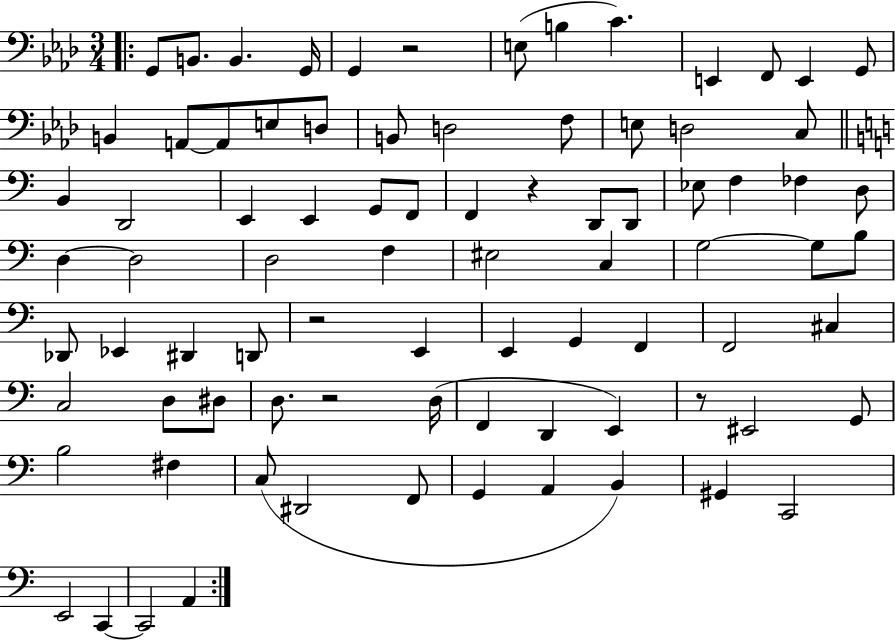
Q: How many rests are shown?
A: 5